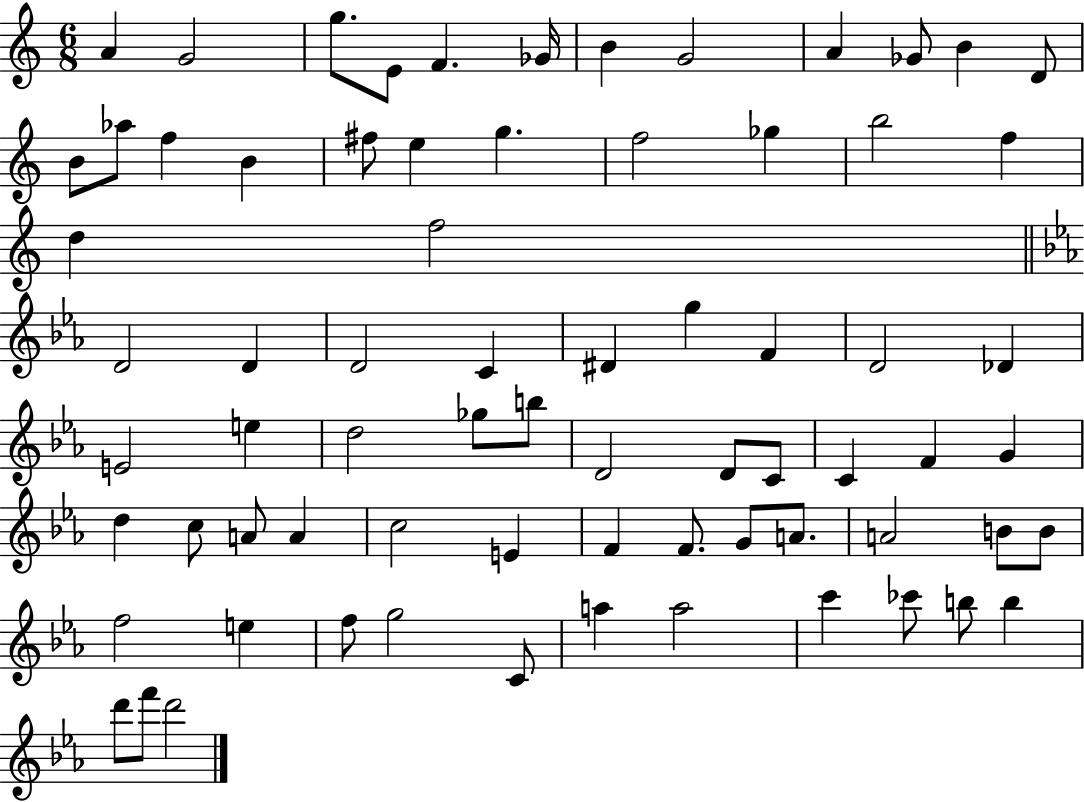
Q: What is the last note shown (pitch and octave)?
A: D6